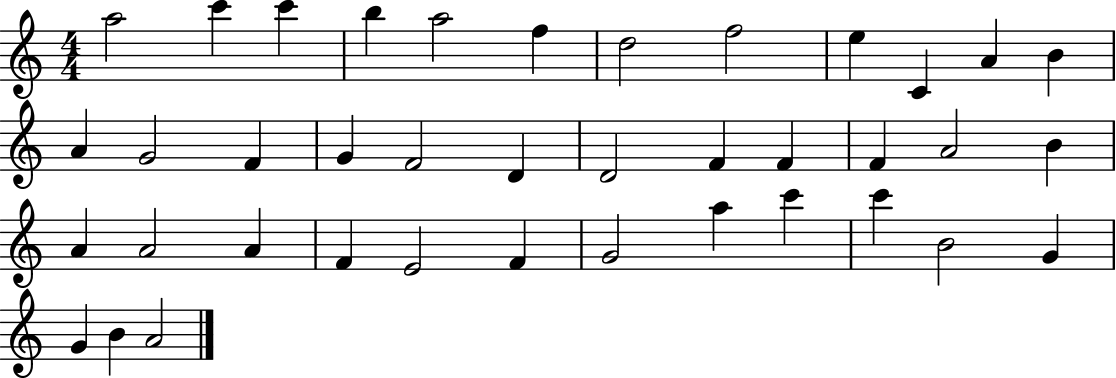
{
  \clef treble
  \numericTimeSignature
  \time 4/4
  \key c \major
  a''2 c'''4 c'''4 | b''4 a''2 f''4 | d''2 f''2 | e''4 c'4 a'4 b'4 | \break a'4 g'2 f'4 | g'4 f'2 d'4 | d'2 f'4 f'4 | f'4 a'2 b'4 | \break a'4 a'2 a'4 | f'4 e'2 f'4 | g'2 a''4 c'''4 | c'''4 b'2 g'4 | \break g'4 b'4 a'2 | \bar "|."
}